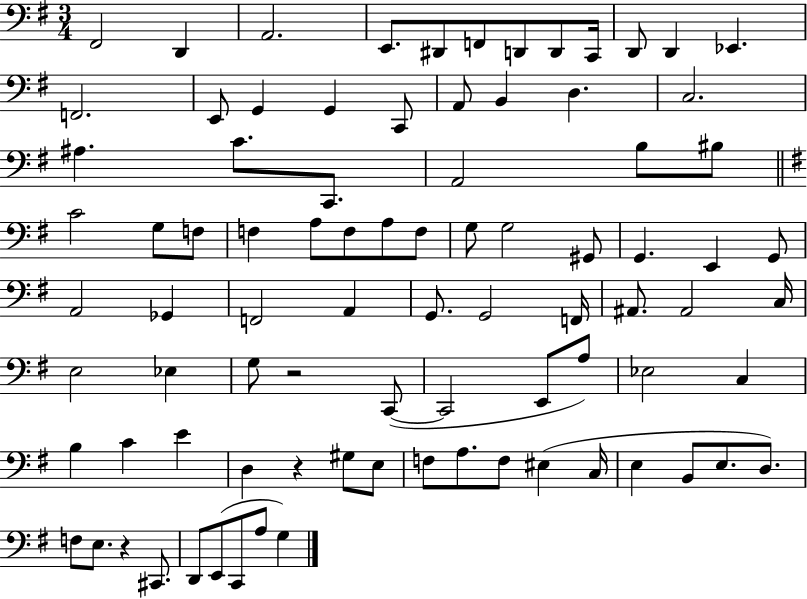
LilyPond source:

{
  \clef bass
  \numericTimeSignature
  \time 3/4
  \key g \major
  fis,2 d,4 | a,2. | e,8. dis,8 f,8 d,8 d,8 c,16 | d,8 d,4 ees,4. | \break f,2. | e,8 g,4 g,4 c,8 | a,8 b,4 d4. | c2. | \break ais4. c'8. c,8. | a,2 b8 bis8 | \bar "||" \break \key e \minor c'2 g8 f8 | f4 a8 f8 a8 f8 | g8 g2 gis,8 | g,4. e,4 g,8 | \break a,2 ges,4 | f,2 a,4 | g,8. g,2 f,16 | ais,8. ais,2 c16 | \break e2 ees4 | g8 r2 c,8~( | c,2 e,8 a8) | ees2 c4 | \break b4 c'4 e'4 | d4 r4 gis8 e8 | f8 a8. f8 eis4( c16 | e4 b,8 e8. d8.) | \break f8 e8. r4 cis,8. | d,8 e,8( c,8 a8 g4) | \bar "|."
}